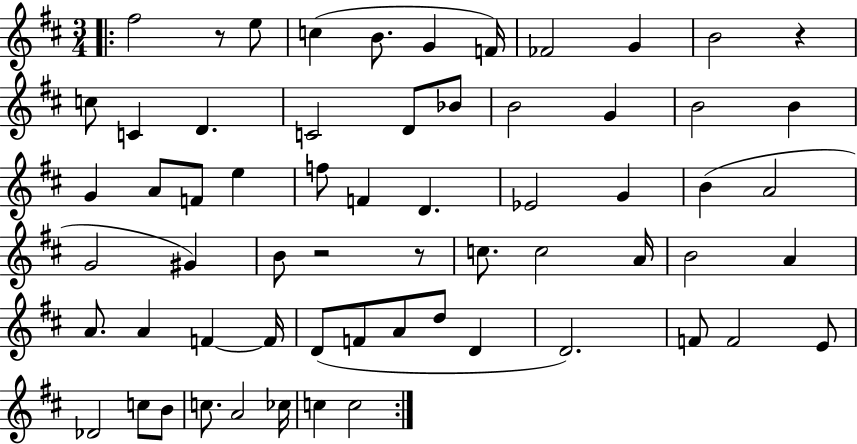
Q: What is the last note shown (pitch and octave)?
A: C5